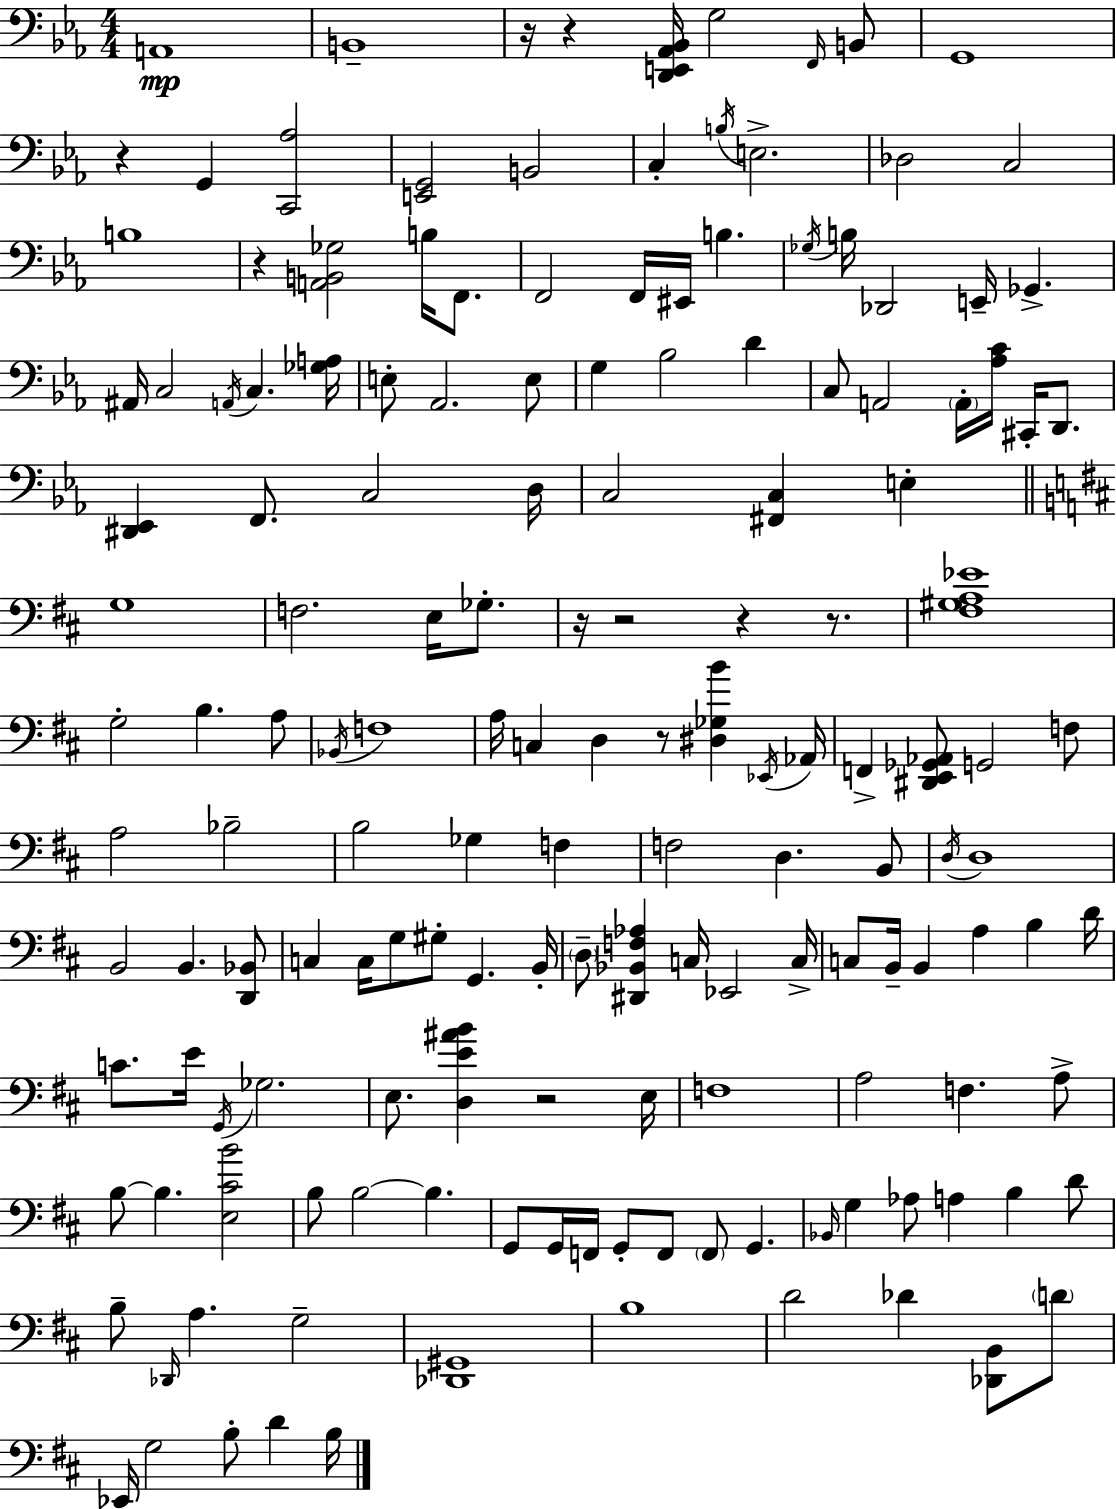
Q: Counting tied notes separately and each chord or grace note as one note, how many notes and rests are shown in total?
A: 158